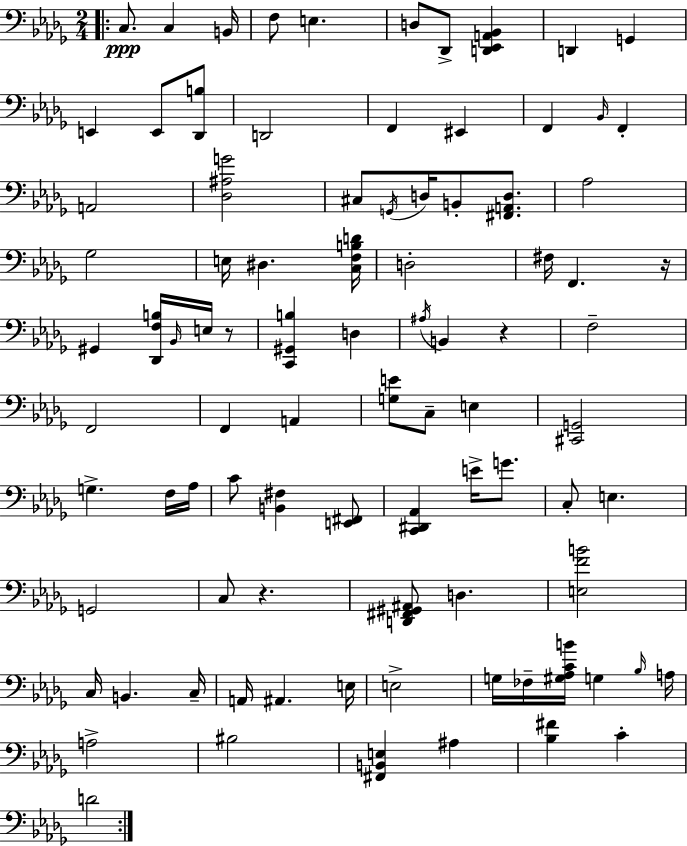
X:1
T:
M:2/4
L:1/8
K:Bbm clef=bass
|: !ppp!C,3/2 C,2 =B,,/2 | F, =E,3 | =D, !accent!_D,, [=D,,E,,=A,,B,,]2 | =D,,2 =G,,2 |
=E,,2 =E,, [D,,=B,] | =D,,4 | F,,2 ^E,,2 | F,,2 {B,,/2} .F,,2 |
=A,,4 | [D,^A,=G]4 | ^C, {/=G,,/2} =D,/2 .=B,, [^F,,=A,,=D,]3/2 | A,4 |
G,4 | =E,/2 ^D,3 [C,F,=B,=D]/2 | .=D,4 | ^F,/2 =F,,3 z/2 |
^G,,2 [D,,F,=B,]/2 {_B,,/2} =E,/2 z | [C,,^G,,=B,]2 =D,2 | {/^A,/2} =B,,2 z2 | !tenuto!F,4 |
F,,4 | F,,2 =A,,2 | [=G,=E] !tenuto!C, =E,2 | [^C,,=G,,]4 |
!accent!=G,3 F,/2 A,/2 | C [=B,,^F,]2 [=E,,^F,,] | [C,,^D,,A,,]2 !accent!=E/2 =G3/2 | .C, =E,3 |
=G,,4 | C, z3 | [=D,,^F,,^G,,^A,,] =D,3 | [=E,F=B]4 |
C,/2 =B,,3 !tenuto!C,/2 | =A,,/2 ^A,,3 =E,/2 | !accent!=E,4 | =G,/2 !tenuto!_F,/2 [^G,A,C=B]/2 =G,2 {_B,/2} =A,/2 |
!accent!=A,4 | ^B,4 | [^F,,=B,,=E,]2 ^A,2 | [B,^F]2 .C2 |
=D4 :|